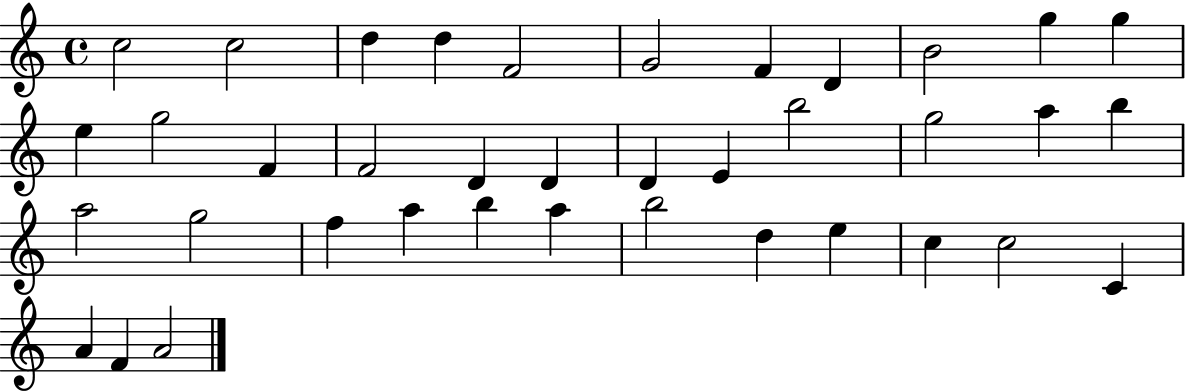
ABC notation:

X:1
T:
M:C
L:1/8
K:C
c4 c4 | d2 d2 F4 | G4 F2 D2 | B4 g2 g2 |
e2 g4 F2 | F4 D2 D2 | D2 E2 b4 | g4 a2 b2 |
a4 g4 | f2 a2 b2 a2 | b4 d2 e2 | c2 c4 C2 |
A2 F2 A4 |]